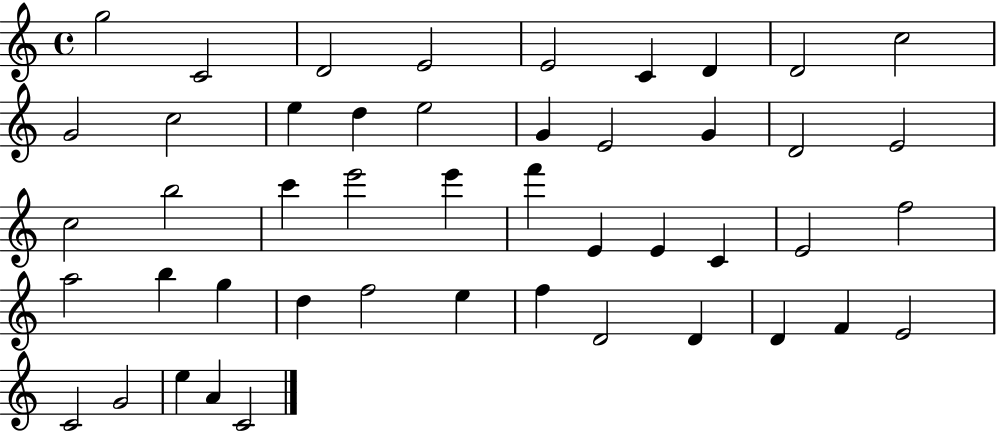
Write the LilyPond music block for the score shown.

{
  \clef treble
  \time 4/4
  \defaultTimeSignature
  \key c \major
  g''2 c'2 | d'2 e'2 | e'2 c'4 d'4 | d'2 c''2 | \break g'2 c''2 | e''4 d''4 e''2 | g'4 e'2 g'4 | d'2 e'2 | \break c''2 b''2 | c'''4 e'''2 e'''4 | f'''4 e'4 e'4 c'4 | e'2 f''2 | \break a''2 b''4 g''4 | d''4 f''2 e''4 | f''4 d'2 d'4 | d'4 f'4 e'2 | \break c'2 g'2 | e''4 a'4 c'2 | \bar "|."
}